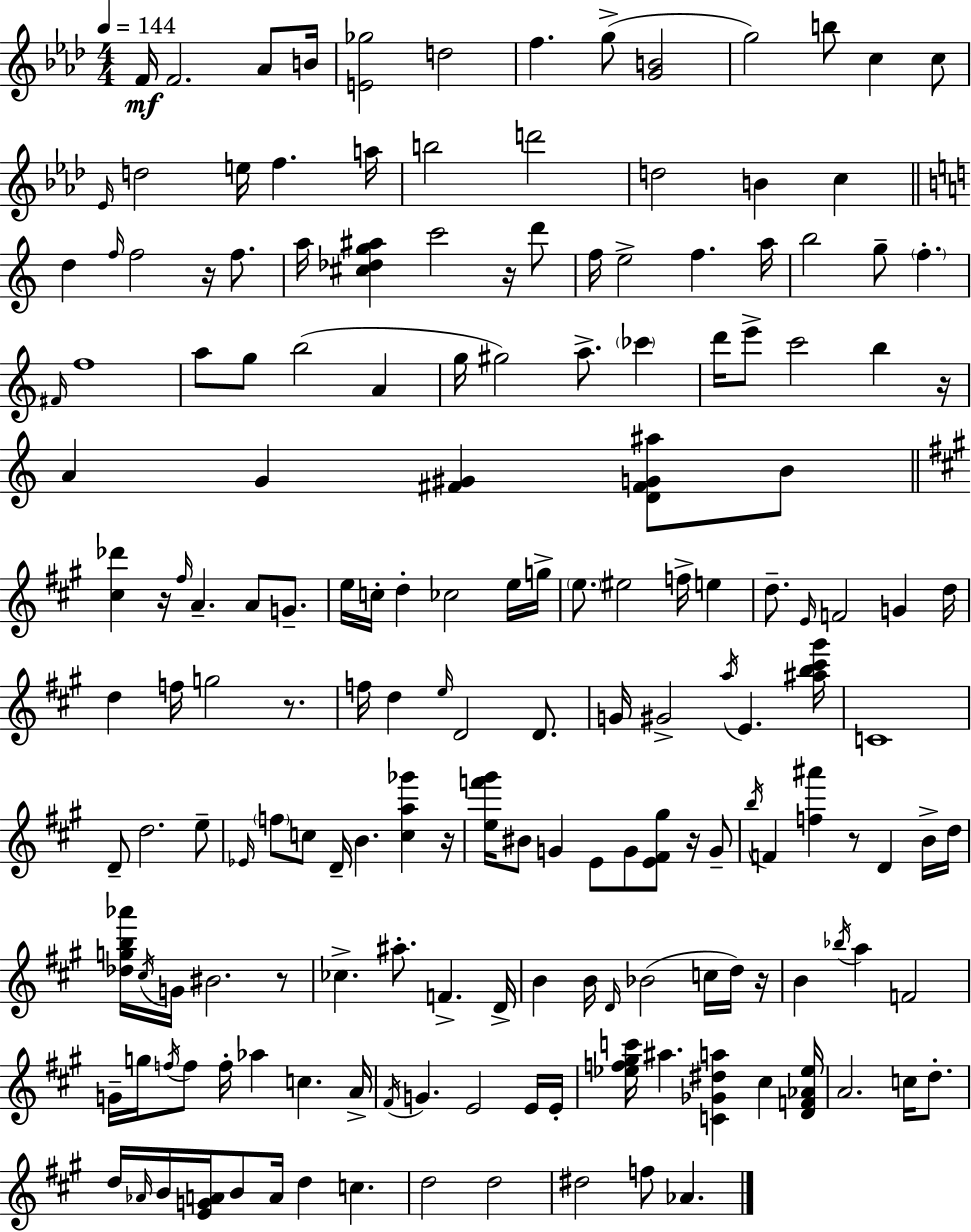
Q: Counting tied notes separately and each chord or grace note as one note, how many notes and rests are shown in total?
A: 175